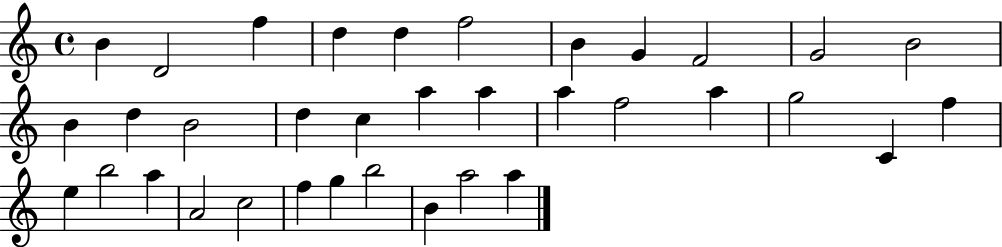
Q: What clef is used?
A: treble